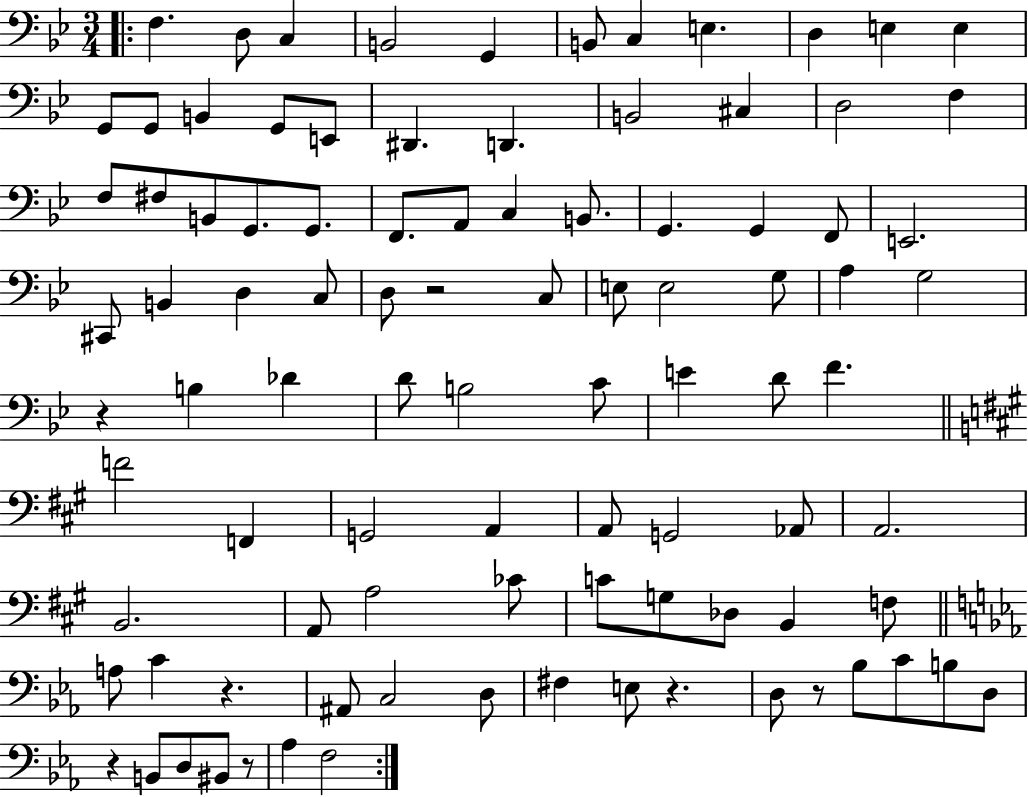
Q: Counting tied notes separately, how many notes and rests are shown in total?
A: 95